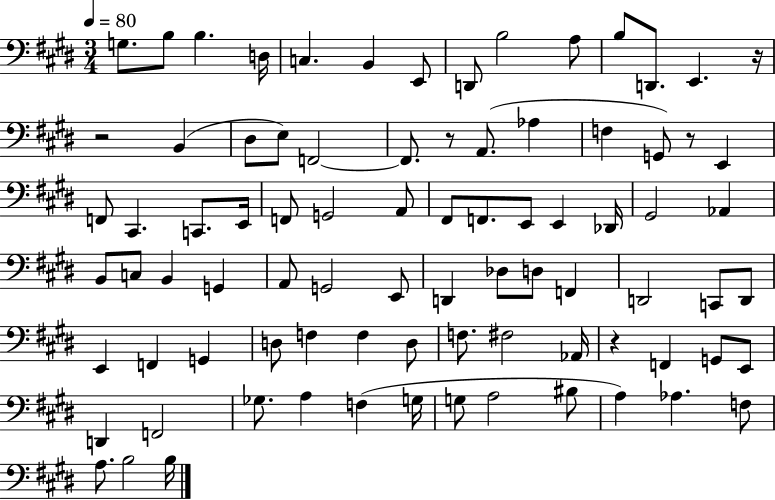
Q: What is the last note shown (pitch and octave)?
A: B3